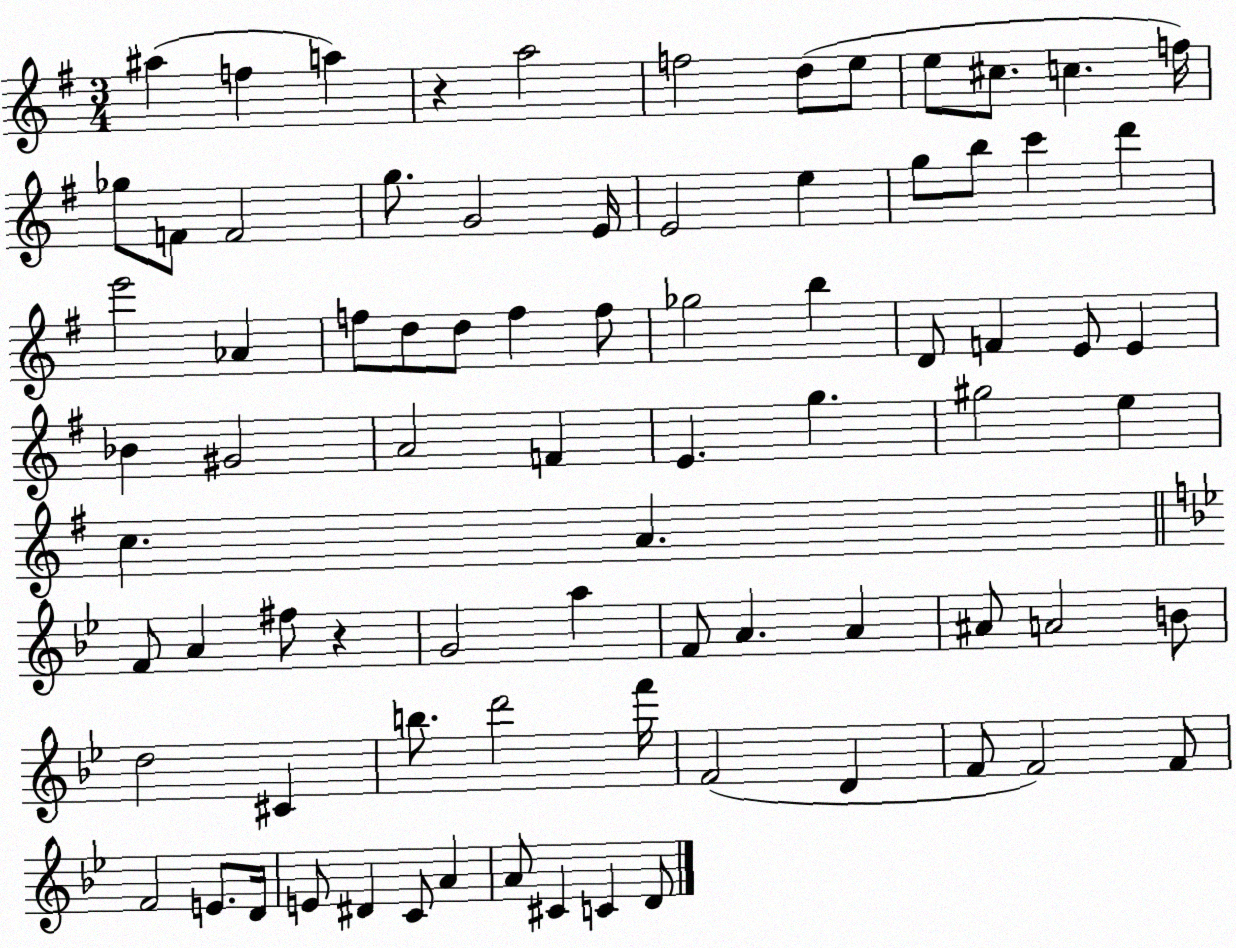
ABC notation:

X:1
T:
M:3/4
L:1/8
K:G
(^a2 =f2 =a2) | z2 a4 | =f4 (d e | e ^c3/2 =c3 =f/2) |
_g =F =F4 | g3/2 G4 E/2 | E4 e2 | g b c'2 d'2 |
e'4 _A2 | =f d d =f2 =f | _g4 b2 | D =F2 E E2 |
_B2 ^G4 | A4 =F2 | E3 g3 | ^g4 e2 |
c3 A3 ||
K:Gm
F A2 ^f z2 | G4 a2 | F A3 A2 | ^A =A4 =B |
d4 ^C2 | =b3/2 d'4 f'/2 | (F4 D2 | F F4) F |
F4 =E3/2 D/2 | =E ^D2 C A2 | A ^C2 =C2 D |]